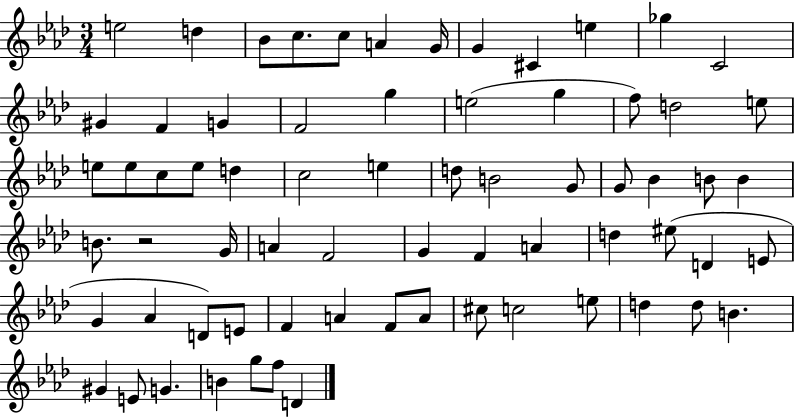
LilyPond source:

{
  \clef treble
  \numericTimeSignature
  \time 3/4
  \key aes \major
  e''2 d''4 | bes'8 c''8. c''8 a'4 g'16 | g'4 cis'4 e''4 | ges''4 c'2 | \break gis'4 f'4 g'4 | f'2 g''4 | e''2( g''4 | f''8) d''2 e''8 | \break e''8 e''8 c''8 e''8 d''4 | c''2 e''4 | d''8 b'2 g'8 | g'8 bes'4 b'8 b'4 | \break b'8. r2 g'16 | a'4 f'2 | g'4 f'4 a'4 | d''4 eis''8( d'4 e'8 | \break g'4 aes'4 d'8) e'8 | f'4 a'4 f'8 a'8 | cis''8 c''2 e''8 | d''4 d''8 b'4. | \break gis'4 e'8 g'4. | b'4 g''8 f''8 d'4 | \bar "|."
}